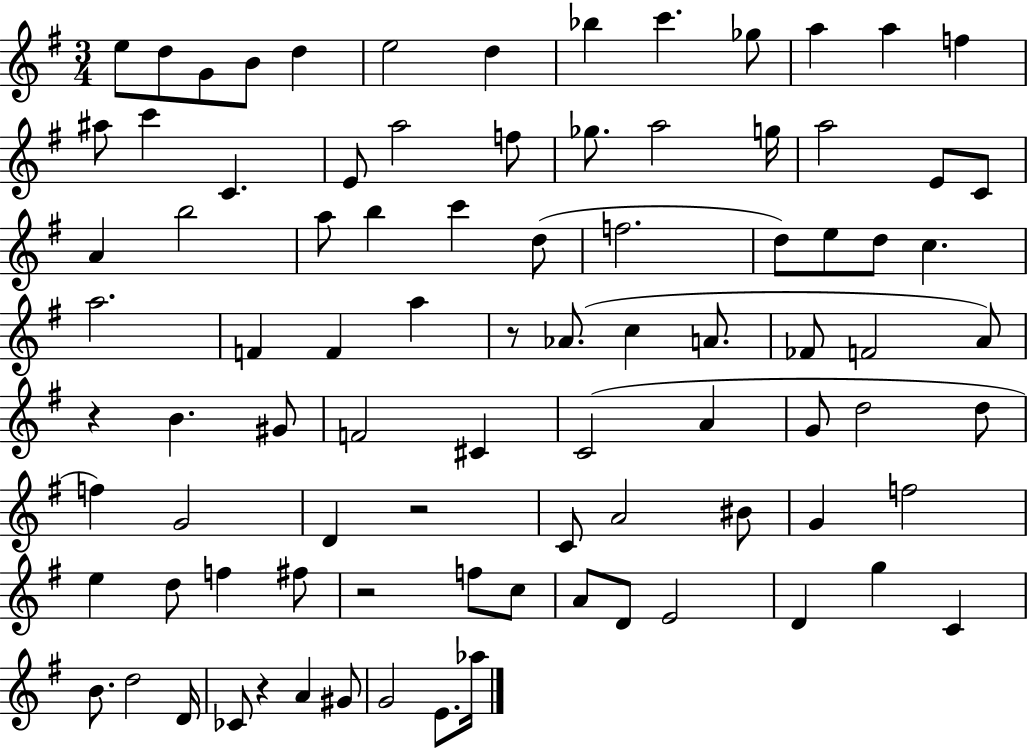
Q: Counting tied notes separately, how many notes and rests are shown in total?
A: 89